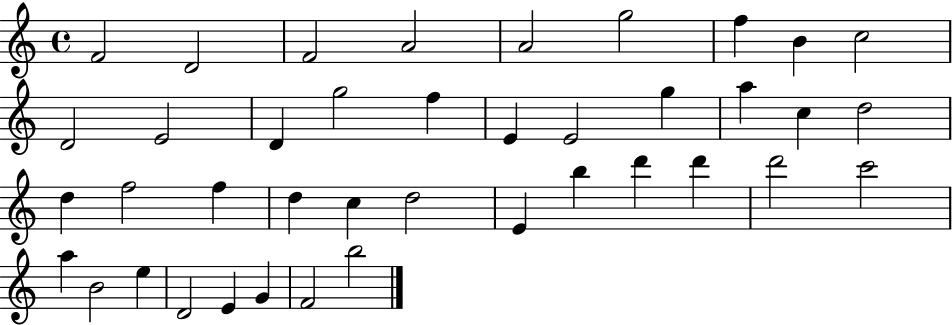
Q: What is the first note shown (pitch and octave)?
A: F4